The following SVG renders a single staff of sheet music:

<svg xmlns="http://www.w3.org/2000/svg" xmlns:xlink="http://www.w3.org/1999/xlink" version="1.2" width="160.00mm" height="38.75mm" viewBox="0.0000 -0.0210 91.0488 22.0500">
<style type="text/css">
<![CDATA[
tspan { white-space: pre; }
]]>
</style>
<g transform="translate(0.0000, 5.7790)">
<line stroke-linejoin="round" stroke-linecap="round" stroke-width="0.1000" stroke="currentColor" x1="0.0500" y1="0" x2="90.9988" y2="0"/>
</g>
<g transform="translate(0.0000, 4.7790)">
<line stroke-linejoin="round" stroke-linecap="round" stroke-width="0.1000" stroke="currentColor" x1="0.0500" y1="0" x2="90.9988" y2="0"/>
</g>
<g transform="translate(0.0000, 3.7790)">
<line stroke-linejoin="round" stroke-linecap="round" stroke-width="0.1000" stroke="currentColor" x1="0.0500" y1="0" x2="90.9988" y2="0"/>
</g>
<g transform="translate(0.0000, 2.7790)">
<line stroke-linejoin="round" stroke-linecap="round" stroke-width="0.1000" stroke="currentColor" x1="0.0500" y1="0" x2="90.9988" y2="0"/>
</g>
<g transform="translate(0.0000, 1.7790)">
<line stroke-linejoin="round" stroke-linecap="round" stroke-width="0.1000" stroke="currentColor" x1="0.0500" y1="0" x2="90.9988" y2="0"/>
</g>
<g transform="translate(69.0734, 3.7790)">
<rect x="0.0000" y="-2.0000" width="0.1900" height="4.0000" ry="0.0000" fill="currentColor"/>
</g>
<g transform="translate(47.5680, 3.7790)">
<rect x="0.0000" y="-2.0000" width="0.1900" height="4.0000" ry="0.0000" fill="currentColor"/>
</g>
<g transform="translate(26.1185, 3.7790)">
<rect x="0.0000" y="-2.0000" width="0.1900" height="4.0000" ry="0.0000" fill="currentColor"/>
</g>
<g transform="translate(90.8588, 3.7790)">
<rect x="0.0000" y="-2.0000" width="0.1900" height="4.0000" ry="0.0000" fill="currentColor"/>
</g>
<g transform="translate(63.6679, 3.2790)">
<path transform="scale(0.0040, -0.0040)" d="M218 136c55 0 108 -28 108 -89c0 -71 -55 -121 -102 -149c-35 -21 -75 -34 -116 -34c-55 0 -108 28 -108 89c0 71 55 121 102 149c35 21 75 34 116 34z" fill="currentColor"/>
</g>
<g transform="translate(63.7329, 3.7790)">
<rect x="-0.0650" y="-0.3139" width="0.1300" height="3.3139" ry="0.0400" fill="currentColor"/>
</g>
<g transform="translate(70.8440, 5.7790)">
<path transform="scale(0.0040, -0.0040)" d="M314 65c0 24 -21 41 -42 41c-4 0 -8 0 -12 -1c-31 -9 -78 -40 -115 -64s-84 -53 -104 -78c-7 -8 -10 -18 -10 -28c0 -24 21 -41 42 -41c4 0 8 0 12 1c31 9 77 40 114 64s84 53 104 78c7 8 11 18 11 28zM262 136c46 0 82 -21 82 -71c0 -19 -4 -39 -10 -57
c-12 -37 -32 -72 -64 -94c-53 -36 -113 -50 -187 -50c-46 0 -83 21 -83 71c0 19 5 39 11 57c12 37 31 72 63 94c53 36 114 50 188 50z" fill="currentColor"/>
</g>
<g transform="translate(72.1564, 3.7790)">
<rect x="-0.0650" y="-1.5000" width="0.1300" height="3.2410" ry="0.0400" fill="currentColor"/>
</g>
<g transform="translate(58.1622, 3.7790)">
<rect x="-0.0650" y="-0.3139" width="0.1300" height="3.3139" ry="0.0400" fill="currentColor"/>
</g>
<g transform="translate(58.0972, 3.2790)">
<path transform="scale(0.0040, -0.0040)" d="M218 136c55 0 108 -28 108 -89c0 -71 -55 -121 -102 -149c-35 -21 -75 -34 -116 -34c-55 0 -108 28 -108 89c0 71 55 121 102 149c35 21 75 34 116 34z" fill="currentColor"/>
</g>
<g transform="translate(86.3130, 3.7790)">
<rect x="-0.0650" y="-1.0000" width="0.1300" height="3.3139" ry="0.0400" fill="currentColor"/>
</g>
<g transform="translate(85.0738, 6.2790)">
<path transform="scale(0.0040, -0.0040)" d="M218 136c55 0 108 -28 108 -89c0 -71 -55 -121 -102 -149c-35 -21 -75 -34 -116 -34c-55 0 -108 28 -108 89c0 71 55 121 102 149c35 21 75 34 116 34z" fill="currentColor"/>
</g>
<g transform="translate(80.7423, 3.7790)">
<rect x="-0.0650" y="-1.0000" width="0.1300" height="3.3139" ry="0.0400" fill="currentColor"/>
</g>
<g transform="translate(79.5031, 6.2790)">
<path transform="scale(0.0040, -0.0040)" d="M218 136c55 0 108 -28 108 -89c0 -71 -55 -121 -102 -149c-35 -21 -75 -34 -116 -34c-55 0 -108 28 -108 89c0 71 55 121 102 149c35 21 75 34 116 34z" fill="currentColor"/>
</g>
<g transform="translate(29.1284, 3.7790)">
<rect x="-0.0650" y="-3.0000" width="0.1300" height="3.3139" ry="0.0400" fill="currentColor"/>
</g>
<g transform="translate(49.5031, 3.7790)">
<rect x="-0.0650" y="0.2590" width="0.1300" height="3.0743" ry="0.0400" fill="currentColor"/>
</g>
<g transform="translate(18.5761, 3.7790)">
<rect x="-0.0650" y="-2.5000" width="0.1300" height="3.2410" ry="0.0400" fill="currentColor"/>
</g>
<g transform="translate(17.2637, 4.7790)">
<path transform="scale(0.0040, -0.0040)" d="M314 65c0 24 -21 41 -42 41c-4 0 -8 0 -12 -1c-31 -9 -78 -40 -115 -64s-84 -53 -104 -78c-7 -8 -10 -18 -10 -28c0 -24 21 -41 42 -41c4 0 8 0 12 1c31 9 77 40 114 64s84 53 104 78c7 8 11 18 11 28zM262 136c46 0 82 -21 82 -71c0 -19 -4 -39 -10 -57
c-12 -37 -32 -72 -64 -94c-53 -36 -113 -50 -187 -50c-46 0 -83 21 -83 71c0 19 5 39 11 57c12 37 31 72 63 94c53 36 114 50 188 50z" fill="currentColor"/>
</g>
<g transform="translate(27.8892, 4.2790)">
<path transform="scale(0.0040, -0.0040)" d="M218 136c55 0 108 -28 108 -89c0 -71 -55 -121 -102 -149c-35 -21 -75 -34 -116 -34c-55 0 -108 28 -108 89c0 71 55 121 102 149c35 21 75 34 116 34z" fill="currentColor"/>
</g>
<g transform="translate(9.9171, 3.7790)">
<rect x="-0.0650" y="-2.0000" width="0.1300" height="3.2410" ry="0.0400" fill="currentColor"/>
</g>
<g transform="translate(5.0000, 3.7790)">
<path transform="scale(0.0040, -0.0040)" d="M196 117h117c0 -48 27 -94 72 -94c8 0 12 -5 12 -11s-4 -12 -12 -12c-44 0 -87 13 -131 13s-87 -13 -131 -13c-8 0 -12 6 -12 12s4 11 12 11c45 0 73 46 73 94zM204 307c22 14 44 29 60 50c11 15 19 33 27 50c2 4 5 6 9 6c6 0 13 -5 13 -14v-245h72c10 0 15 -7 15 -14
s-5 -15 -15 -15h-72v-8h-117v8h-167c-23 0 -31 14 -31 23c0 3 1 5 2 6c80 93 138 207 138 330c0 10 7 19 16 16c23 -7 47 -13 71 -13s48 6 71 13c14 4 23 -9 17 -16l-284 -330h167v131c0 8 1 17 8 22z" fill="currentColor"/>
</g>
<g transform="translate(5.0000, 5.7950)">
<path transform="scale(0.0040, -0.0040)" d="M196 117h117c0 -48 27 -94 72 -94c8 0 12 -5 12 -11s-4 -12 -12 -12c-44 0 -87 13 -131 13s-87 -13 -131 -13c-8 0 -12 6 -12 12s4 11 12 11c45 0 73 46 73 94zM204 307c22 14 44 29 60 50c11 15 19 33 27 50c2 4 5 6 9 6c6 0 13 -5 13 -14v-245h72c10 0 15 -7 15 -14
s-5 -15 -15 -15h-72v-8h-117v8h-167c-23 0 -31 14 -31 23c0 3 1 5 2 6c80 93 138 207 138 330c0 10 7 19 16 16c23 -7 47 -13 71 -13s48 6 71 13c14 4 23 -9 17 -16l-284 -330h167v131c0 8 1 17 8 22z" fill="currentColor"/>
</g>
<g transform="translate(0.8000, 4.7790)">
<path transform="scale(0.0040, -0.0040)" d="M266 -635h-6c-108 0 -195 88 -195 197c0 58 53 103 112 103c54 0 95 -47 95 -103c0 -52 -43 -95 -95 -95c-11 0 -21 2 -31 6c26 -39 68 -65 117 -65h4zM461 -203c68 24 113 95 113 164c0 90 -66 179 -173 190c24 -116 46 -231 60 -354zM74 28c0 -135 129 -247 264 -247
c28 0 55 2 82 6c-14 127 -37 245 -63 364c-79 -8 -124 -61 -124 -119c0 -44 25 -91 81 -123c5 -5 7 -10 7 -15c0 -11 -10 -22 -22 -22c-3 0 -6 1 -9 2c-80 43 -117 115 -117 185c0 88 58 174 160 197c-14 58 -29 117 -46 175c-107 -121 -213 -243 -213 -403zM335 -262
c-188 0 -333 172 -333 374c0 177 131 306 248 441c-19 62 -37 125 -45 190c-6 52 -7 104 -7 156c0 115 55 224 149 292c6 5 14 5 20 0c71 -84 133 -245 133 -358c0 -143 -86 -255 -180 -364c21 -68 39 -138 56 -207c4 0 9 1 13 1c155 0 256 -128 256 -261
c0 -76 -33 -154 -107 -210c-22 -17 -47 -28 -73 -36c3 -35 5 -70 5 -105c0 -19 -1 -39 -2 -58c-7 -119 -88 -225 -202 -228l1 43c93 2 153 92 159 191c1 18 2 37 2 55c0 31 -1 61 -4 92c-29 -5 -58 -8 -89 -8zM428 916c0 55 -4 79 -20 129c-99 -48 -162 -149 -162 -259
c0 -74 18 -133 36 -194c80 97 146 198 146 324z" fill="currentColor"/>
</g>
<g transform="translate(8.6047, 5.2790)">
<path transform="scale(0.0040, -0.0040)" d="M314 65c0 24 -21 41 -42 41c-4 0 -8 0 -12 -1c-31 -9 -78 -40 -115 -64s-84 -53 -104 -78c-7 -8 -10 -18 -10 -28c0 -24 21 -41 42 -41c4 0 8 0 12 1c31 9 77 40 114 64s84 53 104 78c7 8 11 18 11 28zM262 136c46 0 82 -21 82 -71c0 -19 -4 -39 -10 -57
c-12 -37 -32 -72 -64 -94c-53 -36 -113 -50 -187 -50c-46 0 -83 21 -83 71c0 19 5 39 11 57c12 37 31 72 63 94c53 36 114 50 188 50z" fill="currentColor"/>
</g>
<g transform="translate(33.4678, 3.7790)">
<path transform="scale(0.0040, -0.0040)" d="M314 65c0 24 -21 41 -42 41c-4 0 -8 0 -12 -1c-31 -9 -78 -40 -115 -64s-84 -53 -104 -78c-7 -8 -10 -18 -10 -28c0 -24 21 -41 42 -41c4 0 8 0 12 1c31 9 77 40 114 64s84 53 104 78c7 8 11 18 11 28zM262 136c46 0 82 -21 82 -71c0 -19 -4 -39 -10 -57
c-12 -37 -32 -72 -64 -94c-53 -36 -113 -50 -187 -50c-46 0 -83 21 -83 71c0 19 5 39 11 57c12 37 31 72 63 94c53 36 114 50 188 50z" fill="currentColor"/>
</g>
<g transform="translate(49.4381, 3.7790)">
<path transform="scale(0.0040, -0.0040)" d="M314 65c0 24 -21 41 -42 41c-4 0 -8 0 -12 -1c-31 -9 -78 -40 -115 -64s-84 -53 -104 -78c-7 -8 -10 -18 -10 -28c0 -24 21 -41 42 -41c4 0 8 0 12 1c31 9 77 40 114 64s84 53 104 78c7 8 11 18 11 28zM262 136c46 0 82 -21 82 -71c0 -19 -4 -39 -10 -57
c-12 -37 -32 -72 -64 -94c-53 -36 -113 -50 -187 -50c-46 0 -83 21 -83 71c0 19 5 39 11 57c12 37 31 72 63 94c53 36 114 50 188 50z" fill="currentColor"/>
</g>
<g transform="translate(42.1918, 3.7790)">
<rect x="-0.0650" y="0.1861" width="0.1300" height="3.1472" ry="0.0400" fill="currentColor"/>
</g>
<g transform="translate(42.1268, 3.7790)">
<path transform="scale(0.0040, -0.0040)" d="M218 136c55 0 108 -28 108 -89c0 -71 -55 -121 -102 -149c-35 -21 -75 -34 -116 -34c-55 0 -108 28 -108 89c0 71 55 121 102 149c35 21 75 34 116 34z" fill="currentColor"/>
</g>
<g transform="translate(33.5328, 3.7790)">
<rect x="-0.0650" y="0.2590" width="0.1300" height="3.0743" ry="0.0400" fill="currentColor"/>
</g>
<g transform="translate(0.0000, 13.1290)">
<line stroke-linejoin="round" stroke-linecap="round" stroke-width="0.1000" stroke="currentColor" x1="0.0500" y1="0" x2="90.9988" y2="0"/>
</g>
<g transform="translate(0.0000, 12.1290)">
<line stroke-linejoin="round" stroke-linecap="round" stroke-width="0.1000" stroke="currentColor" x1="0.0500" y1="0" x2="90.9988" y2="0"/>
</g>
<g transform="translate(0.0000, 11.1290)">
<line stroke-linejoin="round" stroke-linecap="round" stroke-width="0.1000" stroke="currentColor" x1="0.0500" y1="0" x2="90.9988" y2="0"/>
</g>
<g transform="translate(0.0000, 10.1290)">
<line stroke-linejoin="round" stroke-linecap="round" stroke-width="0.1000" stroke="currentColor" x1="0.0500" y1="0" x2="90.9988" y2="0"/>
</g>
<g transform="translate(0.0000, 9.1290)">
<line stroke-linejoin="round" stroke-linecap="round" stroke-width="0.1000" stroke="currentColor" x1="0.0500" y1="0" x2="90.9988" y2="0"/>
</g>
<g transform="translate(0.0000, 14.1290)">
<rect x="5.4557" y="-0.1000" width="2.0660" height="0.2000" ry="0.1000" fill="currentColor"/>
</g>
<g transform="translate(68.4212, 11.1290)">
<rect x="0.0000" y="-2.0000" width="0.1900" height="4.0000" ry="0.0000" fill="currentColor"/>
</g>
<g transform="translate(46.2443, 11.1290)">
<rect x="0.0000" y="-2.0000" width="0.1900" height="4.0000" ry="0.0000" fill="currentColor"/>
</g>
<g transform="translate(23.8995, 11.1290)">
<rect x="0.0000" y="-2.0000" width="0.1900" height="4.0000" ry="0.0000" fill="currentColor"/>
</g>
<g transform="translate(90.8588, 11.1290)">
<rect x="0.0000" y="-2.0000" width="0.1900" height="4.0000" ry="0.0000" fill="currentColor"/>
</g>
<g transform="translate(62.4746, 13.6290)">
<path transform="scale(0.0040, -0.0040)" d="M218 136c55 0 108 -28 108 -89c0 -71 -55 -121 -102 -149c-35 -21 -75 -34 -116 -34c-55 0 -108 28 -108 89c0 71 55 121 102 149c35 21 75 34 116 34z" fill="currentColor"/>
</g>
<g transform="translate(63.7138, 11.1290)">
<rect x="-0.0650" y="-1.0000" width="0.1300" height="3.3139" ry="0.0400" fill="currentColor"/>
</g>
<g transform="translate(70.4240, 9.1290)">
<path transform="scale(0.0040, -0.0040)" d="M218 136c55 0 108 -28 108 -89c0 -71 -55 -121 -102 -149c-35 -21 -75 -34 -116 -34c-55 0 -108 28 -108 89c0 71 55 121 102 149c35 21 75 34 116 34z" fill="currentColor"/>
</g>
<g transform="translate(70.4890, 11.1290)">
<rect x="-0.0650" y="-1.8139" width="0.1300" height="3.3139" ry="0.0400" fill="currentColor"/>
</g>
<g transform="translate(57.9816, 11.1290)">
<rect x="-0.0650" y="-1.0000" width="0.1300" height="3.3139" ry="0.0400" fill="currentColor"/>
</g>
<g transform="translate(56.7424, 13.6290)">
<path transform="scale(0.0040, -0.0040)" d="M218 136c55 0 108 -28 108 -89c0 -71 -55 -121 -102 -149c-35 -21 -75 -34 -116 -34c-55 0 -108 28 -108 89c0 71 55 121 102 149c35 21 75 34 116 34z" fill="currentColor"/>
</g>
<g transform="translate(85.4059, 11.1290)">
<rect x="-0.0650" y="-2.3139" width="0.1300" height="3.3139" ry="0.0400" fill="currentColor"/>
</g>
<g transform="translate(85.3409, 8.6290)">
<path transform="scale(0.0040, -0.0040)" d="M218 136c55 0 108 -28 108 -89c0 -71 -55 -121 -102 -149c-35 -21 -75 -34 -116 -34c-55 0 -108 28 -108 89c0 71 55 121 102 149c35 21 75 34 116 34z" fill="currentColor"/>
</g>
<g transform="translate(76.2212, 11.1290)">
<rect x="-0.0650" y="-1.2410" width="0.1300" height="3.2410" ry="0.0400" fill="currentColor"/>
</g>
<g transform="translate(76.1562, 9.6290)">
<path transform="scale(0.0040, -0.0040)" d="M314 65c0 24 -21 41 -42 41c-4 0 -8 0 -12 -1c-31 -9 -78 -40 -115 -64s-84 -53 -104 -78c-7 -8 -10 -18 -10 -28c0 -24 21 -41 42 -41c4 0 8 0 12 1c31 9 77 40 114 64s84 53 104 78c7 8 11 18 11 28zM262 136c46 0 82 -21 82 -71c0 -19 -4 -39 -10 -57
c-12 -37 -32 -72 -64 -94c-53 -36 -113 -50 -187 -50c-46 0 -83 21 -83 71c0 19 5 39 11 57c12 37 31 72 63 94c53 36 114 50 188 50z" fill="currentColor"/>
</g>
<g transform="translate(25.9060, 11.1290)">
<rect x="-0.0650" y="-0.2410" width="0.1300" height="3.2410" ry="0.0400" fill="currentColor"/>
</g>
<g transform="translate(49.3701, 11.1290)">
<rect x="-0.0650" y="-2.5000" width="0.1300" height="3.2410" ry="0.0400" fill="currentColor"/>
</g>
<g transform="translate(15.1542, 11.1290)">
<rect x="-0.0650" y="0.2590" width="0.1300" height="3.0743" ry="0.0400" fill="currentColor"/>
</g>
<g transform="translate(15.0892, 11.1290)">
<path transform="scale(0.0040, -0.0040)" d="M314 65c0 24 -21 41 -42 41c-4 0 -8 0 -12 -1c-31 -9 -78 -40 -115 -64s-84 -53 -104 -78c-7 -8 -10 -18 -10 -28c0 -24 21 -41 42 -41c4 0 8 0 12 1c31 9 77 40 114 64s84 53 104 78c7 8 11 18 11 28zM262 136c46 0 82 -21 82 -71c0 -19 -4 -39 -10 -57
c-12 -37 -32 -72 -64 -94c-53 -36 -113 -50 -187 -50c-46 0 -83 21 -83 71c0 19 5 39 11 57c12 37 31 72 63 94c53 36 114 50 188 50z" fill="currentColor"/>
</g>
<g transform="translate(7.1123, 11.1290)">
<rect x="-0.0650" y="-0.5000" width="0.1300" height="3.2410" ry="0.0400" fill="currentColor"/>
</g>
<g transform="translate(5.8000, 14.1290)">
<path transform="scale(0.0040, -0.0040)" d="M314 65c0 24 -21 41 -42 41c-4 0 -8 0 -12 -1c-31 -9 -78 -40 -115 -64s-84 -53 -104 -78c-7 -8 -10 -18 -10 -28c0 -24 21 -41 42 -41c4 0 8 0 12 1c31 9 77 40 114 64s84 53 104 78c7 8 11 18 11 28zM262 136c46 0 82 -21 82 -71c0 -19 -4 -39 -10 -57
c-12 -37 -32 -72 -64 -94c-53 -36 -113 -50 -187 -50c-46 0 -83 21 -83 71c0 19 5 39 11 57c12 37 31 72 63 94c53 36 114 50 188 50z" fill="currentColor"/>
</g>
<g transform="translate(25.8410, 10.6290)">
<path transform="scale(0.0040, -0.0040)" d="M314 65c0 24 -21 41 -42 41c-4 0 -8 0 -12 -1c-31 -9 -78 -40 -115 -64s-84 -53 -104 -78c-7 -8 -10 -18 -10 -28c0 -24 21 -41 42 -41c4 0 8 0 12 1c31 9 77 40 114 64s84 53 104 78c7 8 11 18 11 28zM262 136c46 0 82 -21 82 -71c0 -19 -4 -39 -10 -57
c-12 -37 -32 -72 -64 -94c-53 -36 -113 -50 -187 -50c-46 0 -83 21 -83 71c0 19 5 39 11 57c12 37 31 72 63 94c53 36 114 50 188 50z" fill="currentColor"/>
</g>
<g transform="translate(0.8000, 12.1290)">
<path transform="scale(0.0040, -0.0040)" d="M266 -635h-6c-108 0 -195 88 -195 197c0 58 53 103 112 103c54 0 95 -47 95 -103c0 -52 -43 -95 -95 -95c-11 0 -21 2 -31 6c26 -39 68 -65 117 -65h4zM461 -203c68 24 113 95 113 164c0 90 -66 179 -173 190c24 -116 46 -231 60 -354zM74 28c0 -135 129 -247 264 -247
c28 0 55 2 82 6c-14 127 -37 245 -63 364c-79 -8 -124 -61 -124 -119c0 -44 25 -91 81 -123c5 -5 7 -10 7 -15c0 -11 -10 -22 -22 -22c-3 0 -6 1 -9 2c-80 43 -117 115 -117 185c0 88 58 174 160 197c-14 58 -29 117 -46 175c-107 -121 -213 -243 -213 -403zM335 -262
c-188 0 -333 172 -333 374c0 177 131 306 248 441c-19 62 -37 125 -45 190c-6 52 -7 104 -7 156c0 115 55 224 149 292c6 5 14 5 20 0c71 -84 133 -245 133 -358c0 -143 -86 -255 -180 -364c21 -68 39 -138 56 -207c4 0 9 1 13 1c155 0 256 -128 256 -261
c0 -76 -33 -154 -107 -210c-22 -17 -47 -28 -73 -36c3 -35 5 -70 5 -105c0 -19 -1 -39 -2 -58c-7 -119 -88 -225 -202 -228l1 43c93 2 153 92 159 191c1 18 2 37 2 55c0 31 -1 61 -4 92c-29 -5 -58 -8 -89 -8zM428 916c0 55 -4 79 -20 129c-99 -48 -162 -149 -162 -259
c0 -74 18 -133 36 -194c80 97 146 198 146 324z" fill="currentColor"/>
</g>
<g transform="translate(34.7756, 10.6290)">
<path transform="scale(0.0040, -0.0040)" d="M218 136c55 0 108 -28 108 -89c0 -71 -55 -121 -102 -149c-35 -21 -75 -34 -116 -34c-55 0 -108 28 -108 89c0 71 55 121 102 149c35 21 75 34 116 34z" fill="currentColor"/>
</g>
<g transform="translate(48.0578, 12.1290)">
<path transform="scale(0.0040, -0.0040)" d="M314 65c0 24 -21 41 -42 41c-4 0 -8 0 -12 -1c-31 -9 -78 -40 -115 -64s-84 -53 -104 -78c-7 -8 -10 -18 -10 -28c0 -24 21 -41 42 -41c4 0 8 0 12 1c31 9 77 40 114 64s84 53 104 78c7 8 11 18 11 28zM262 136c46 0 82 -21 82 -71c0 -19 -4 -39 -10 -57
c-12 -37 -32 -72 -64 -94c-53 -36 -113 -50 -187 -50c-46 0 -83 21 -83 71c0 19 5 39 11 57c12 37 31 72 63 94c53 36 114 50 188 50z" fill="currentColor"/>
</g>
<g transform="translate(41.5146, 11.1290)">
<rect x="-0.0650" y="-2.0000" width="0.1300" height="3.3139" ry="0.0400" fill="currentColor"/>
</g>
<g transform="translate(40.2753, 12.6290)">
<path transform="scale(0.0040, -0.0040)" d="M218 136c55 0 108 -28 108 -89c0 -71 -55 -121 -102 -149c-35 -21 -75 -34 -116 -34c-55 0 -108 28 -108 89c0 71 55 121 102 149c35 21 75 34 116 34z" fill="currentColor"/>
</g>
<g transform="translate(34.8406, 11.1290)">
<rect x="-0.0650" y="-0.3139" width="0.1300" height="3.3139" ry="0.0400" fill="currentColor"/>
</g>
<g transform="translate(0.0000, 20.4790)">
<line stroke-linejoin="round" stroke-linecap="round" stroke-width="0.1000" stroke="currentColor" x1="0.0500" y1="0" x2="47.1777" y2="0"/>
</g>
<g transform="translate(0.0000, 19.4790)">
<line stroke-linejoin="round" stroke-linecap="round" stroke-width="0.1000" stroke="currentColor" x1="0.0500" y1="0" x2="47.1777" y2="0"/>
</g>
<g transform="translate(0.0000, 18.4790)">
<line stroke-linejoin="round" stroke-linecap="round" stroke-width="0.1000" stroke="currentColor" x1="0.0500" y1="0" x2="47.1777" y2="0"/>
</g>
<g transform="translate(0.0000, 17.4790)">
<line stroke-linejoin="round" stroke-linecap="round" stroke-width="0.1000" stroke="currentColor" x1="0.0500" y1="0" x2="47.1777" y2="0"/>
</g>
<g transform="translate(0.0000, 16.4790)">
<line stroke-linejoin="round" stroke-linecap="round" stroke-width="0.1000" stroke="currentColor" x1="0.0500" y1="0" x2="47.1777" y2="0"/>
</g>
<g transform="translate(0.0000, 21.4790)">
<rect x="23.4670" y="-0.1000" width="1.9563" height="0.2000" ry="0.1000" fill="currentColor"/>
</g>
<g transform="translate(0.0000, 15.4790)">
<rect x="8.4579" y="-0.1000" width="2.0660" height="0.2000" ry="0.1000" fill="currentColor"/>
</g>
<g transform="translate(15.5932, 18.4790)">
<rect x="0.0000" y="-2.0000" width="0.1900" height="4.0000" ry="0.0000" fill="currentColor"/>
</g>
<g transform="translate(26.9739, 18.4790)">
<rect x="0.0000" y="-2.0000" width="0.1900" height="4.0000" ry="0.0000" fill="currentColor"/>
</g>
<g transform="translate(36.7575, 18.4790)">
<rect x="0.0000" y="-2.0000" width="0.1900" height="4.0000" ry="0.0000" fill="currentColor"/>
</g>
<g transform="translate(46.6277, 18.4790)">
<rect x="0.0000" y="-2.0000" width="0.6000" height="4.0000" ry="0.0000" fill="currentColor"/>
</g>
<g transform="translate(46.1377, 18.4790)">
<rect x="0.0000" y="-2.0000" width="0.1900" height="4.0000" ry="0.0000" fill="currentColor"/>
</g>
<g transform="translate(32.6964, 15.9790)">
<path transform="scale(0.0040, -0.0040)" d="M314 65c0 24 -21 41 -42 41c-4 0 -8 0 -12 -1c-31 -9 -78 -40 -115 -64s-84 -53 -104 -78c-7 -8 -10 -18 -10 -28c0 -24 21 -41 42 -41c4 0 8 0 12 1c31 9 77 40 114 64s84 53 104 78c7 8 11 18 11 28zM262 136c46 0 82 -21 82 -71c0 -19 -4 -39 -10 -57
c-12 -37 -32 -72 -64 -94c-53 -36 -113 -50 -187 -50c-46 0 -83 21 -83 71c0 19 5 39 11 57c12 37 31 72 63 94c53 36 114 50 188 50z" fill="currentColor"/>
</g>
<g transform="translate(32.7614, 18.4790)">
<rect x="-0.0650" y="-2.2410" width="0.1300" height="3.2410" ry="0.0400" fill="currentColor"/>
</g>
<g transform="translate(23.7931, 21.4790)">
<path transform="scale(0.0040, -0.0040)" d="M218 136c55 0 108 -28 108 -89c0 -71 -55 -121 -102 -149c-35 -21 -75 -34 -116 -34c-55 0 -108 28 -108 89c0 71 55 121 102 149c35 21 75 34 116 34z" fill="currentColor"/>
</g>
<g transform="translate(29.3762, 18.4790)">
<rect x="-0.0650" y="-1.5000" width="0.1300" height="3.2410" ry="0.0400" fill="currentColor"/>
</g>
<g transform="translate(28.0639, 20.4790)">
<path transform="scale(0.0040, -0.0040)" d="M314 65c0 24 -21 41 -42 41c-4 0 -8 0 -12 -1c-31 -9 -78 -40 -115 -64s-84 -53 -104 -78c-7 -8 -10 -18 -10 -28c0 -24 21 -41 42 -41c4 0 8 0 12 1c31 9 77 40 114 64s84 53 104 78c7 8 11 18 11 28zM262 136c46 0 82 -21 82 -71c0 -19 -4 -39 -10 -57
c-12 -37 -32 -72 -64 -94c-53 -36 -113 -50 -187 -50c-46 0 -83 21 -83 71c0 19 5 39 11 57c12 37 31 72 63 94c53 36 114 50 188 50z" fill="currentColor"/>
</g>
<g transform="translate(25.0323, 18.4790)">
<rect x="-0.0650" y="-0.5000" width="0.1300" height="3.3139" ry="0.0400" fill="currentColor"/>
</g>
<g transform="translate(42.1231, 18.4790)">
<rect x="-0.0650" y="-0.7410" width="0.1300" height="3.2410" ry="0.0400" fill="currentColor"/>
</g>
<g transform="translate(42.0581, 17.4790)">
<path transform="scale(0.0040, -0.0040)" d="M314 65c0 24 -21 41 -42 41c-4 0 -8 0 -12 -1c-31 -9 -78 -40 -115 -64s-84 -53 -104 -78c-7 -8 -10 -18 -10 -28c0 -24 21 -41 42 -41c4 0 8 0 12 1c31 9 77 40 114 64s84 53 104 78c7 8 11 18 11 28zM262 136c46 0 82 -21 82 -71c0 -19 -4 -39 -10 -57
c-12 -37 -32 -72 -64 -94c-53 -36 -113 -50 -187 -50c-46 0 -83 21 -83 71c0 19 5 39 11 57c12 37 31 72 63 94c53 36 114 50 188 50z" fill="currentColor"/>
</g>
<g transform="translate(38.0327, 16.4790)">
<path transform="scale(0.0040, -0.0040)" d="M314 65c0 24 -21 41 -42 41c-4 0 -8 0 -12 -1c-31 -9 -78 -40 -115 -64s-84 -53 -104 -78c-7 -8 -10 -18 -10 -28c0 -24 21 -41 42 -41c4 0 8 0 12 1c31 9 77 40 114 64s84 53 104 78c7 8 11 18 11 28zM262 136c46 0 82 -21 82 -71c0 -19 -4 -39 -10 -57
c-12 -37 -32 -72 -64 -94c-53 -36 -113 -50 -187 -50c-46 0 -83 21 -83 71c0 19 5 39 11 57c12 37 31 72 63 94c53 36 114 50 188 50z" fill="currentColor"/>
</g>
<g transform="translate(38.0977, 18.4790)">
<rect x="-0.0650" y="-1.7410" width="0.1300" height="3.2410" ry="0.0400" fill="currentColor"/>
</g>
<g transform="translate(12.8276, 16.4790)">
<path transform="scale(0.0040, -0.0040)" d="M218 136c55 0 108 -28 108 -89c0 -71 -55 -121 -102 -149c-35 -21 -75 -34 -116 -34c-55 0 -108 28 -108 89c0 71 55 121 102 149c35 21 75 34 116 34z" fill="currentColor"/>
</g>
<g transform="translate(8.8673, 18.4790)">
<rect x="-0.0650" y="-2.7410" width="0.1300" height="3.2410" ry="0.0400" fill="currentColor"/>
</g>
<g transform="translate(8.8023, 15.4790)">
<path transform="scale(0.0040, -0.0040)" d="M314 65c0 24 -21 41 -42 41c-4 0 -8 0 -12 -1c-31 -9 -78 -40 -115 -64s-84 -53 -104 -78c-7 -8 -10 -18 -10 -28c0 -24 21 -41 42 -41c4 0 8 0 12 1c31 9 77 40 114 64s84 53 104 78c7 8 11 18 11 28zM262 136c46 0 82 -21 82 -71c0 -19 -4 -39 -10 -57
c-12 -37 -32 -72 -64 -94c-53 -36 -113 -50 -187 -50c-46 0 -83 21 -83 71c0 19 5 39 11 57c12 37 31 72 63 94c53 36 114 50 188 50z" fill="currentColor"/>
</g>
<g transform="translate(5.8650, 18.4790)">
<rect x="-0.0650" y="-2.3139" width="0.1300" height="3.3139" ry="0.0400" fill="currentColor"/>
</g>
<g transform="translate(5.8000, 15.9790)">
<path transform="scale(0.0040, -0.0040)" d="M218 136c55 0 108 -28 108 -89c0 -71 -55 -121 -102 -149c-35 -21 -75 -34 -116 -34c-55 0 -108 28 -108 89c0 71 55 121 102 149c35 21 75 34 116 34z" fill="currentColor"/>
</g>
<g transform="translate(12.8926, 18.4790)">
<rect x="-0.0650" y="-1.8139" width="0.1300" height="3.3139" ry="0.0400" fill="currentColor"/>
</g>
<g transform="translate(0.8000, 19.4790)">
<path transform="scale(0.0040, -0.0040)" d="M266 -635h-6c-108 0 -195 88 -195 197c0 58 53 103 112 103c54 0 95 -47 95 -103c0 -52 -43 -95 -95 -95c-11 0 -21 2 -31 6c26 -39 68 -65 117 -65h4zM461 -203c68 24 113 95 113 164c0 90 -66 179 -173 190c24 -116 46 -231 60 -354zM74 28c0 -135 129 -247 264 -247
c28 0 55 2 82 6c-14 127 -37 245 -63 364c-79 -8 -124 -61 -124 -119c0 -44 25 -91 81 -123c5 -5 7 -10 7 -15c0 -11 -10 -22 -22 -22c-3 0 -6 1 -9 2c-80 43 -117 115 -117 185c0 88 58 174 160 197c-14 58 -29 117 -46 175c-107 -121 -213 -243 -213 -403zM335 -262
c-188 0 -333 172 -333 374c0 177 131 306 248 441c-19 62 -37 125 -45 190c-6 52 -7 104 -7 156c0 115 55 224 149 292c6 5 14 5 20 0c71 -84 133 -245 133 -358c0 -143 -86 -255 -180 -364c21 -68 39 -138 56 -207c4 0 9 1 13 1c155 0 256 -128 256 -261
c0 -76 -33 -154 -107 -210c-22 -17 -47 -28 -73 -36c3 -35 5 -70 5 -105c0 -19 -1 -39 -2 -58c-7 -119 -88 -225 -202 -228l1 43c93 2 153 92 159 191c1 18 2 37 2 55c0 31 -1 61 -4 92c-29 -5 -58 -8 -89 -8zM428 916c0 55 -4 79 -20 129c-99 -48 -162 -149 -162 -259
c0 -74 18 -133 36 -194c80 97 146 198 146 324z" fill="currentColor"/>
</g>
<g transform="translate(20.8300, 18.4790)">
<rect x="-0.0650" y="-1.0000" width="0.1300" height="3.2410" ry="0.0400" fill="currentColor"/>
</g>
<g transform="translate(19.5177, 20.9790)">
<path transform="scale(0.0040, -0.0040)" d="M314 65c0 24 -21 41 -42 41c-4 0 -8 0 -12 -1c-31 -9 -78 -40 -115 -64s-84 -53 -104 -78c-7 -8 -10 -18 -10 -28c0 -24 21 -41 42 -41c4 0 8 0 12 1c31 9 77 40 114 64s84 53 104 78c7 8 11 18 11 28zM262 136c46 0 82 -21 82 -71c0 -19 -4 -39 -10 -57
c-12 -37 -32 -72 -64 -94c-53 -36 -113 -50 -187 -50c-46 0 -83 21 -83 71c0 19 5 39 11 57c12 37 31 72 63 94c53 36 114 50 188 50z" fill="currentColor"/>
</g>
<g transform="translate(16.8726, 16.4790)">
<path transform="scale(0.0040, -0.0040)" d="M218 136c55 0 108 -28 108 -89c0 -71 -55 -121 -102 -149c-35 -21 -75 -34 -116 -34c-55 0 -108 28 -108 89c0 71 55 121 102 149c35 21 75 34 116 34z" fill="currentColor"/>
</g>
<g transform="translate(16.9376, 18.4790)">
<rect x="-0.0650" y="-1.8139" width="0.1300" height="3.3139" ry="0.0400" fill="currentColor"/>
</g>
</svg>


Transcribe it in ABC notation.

X:1
T:
M:4/4
L:1/8
K:C
F4 G4 | A2 B4 B2 | B4 c2 c2 | E4 D2 D2 |
C4 B4 | c4 c2 F2 | G4 D2 D2 | f2 e4 g2 |
g2 a4 f2 | f2 D4 C2 | E4 g4 | f4 d4 |]